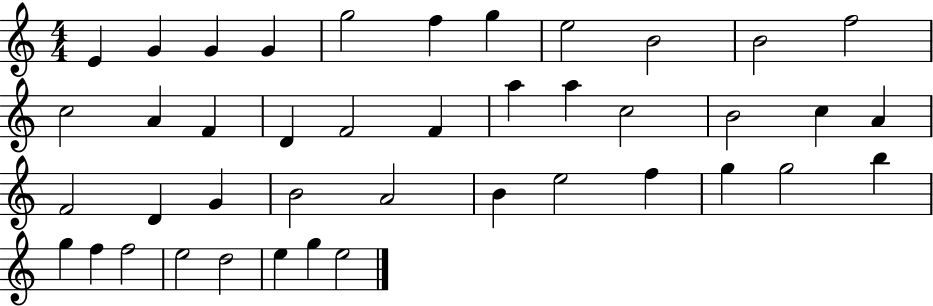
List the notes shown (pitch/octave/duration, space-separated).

E4/q G4/q G4/q G4/q G5/h F5/q G5/q E5/h B4/h B4/h F5/h C5/h A4/q F4/q D4/q F4/h F4/q A5/q A5/q C5/h B4/h C5/q A4/q F4/h D4/q G4/q B4/h A4/h B4/q E5/h F5/q G5/q G5/h B5/q G5/q F5/q F5/h E5/h D5/h E5/q G5/q E5/h